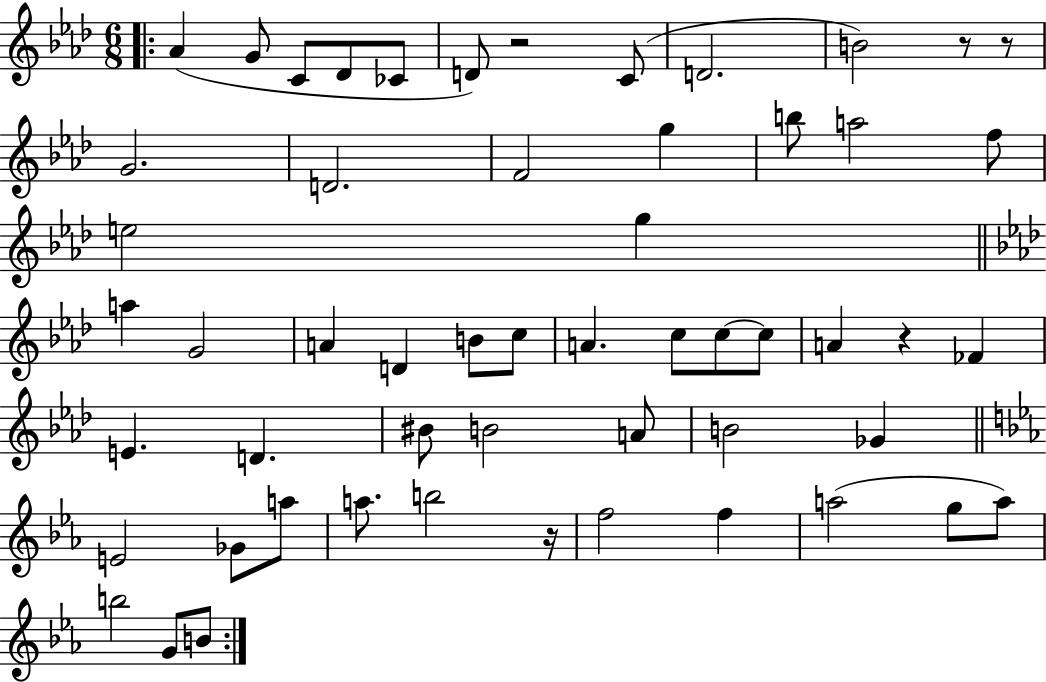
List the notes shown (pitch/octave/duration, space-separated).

Ab4/q G4/e C4/e Db4/e Cb4/e D4/e R/h C4/e D4/h. B4/h R/e R/e G4/h. D4/h. F4/h G5/q B5/e A5/h F5/e E5/h G5/q A5/q G4/h A4/q D4/q B4/e C5/e A4/q. C5/e C5/e C5/e A4/q R/q Fb4/q E4/q. D4/q. B#4/e B4/h A4/e B4/h Gb4/q E4/h Gb4/e A5/e A5/e. B5/h R/s F5/h F5/q A5/h G5/e A5/e B5/h G4/e B4/e